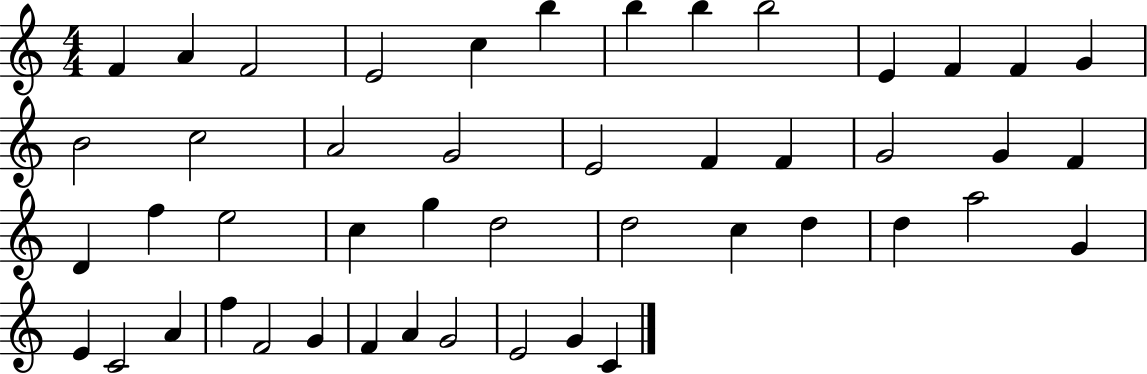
X:1
T:
M:4/4
L:1/8
K:C
F2 A2 F4 | E4 c2 b2 | b2 b2 b4 | E2 F2 F2 G2 |
B4 c4 | A4 G4 | E4 F2 F2 | G4 G2 F2 |
D2 f2 e4 | c2 g2 d4 | d4 c2 d2 | d2 a4 G2 |
E2 C4 A2 | f2 F4 G2 | F2 A2 G4 | E4 G2 C2 |]